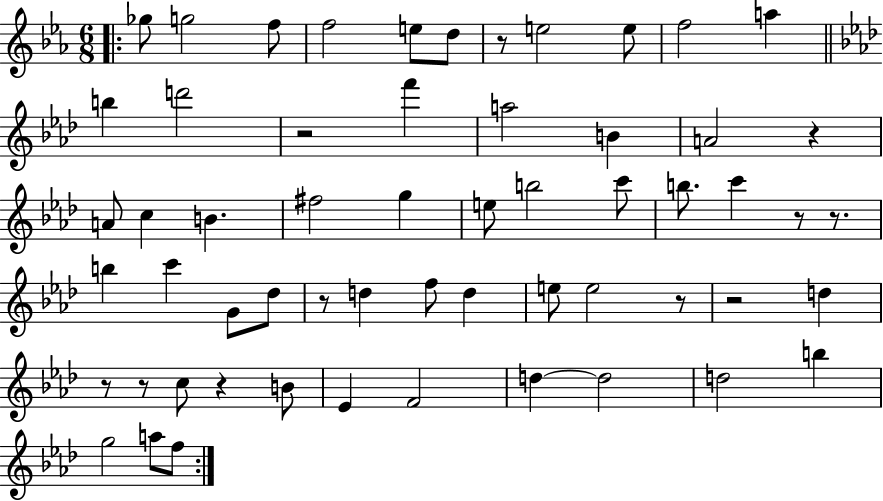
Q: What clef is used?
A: treble